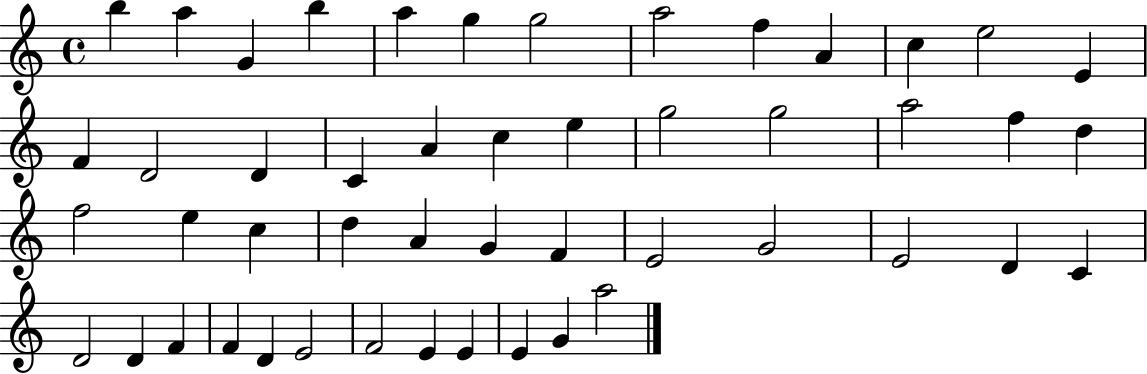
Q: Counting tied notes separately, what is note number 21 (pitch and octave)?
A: G5